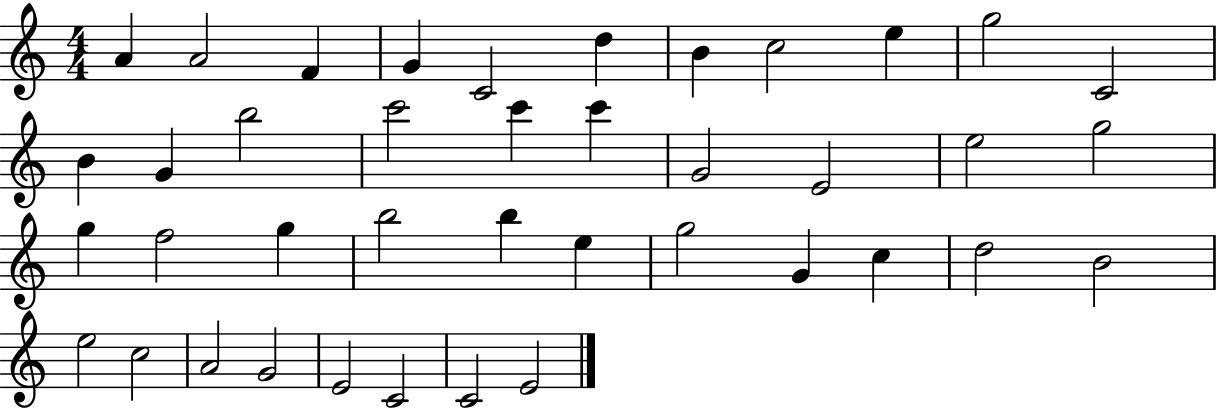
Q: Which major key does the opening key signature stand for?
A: C major